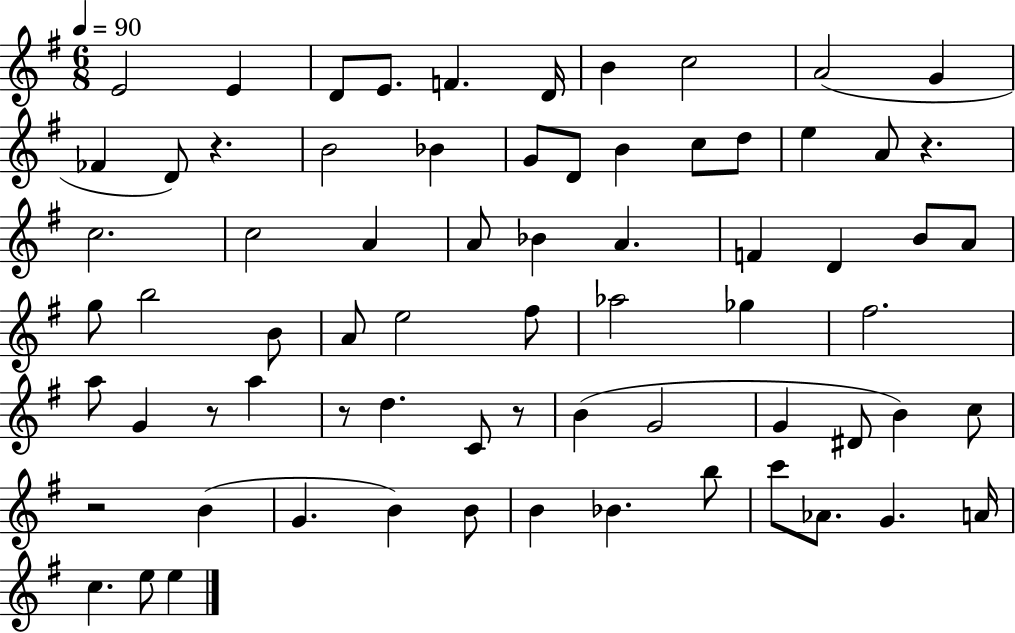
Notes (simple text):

E4/h E4/q D4/e E4/e. F4/q. D4/s B4/q C5/h A4/h G4/q Fb4/q D4/e R/q. B4/h Bb4/q G4/e D4/e B4/q C5/e D5/e E5/q A4/e R/q. C5/h. C5/h A4/q A4/e Bb4/q A4/q. F4/q D4/q B4/e A4/e G5/e B5/h B4/e A4/e E5/h F#5/e Ab5/h Gb5/q F#5/h. A5/e G4/q R/e A5/q R/e D5/q. C4/e R/e B4/q G4/h G4/q D#4/e B4/q C5/e R/h B4/q G4/q. B4/q B4/e B4/q Bb4/q. B5/e C6/e Ab4/e. G4/q. A4/s C5/q. E5/e E5/q